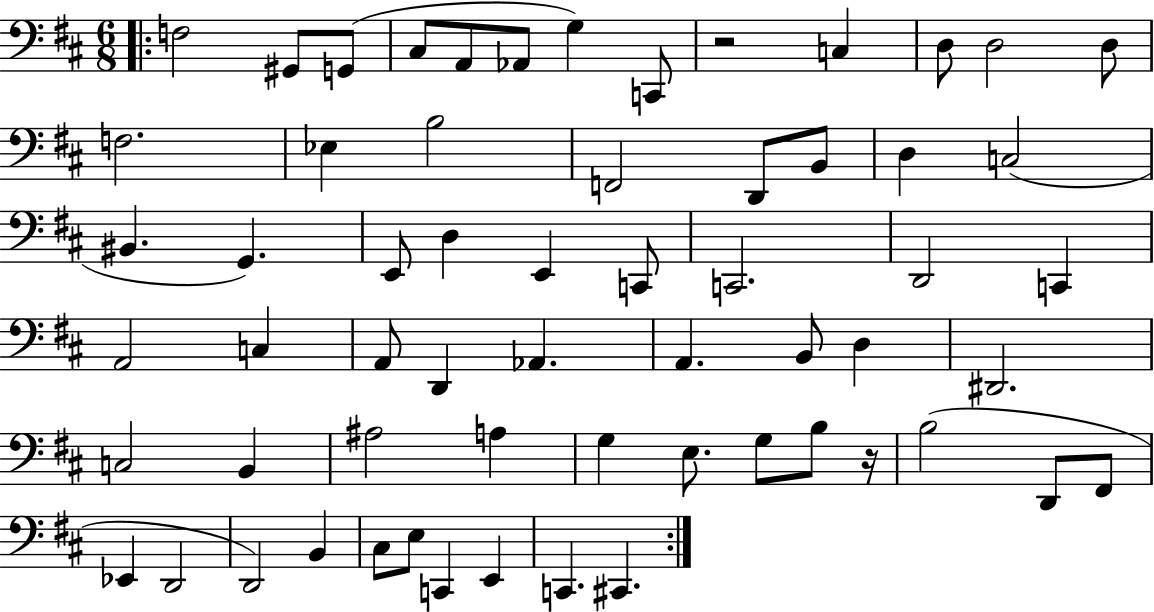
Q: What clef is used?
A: bass